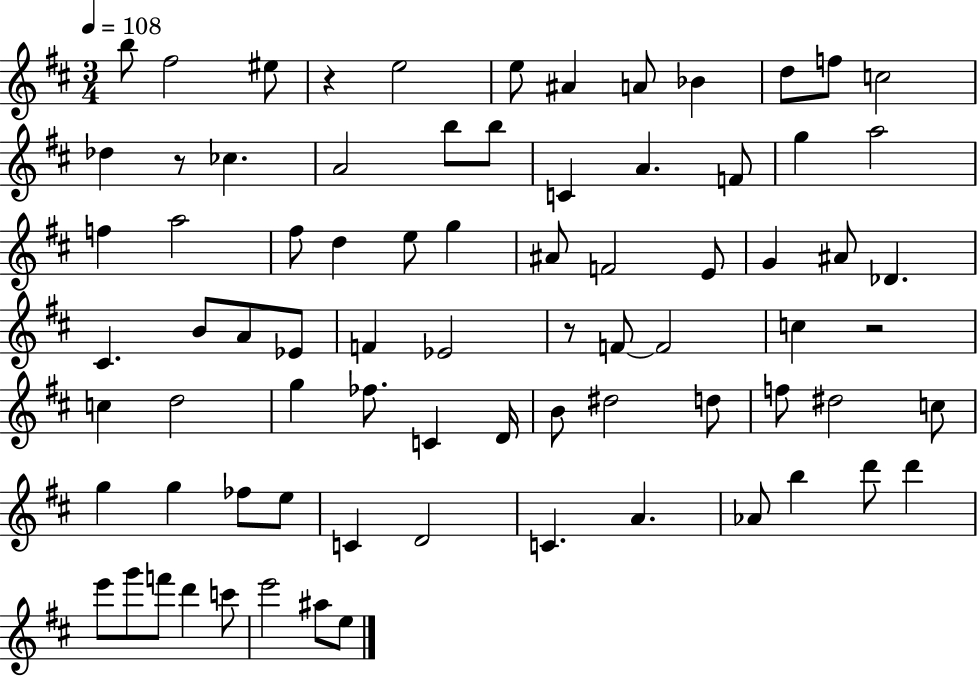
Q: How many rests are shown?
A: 4